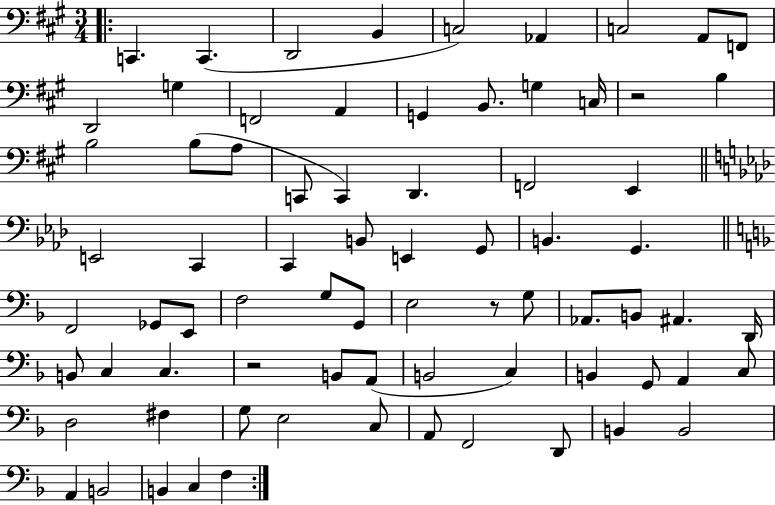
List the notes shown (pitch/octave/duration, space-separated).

C2/q. C2/q. D2/h B2/q C3/h Ab2/q C3/h A2/e F2/e D2/h G3/q F2/h A2/q G2/q B2/e. G3/q C3/s R/h B3/q B3/h B3/e A3/e C2/e C2/q D2/q. F2/h E2/q E2/h C2/q C2/q B2/e E2/q G2/e B2/q. G2/q. F2/h Gb2/e E2/e F3/h G3/e G2/e E3/h R/e G3/e Ab2/e. B2/e A#2/q. D2/s B2/e C3/q C3/q. R/h B2/e A2/e B2/h C3/q B2/q G2/e A2/q C3/e D3/h F#3/q G3/e E3/h C3/e A2/e F2/h D2/e B2/q B2/h A2/q B2/h B2/q C3/q F3/q